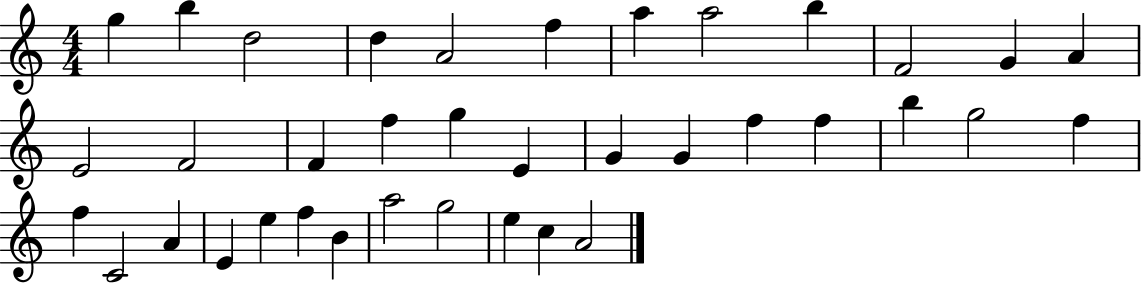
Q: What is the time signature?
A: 4/4